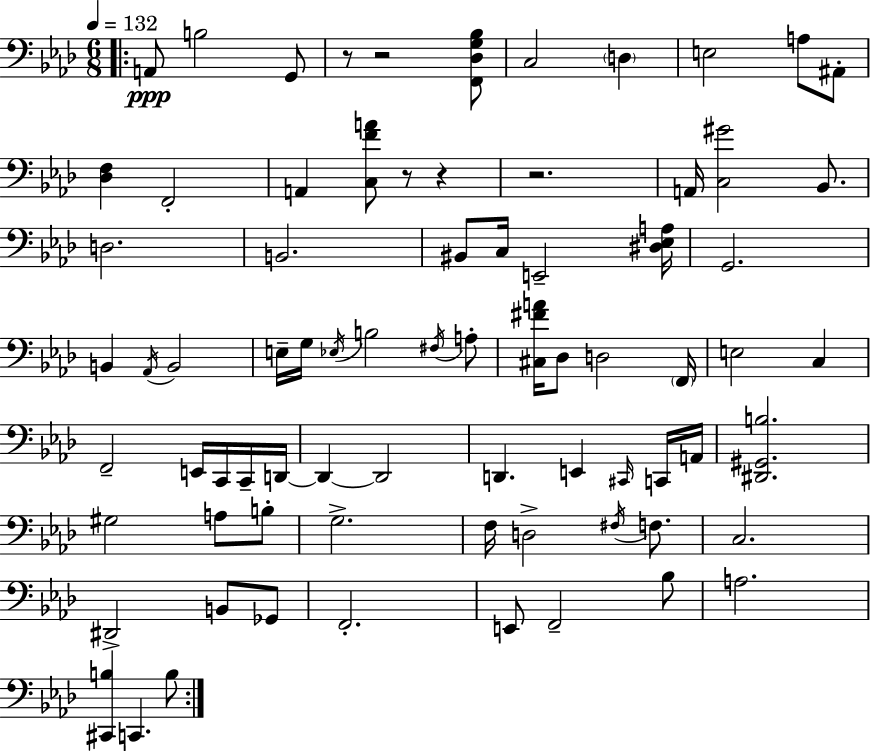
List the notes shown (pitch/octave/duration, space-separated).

A2/e B3/h G2/e R/e R/h [F2,Db3,G3,Bb3]/e C3/h D3/q E3/h A3/e A#2/e [Db3,F3]/q F2/h A2/q [C3,F4,A4]/e R/e R/q R/h. A2/s [C3,G#4]/h Bb2/e. D3/h. B2/h. B#2/e C3/s E2/h [D#3,Eb3,A3]/s G2/h. B2/q {Ab2/s} B2/h E3/s G3/s {Eb3/s} B3/h {F#3/s} A3/e [C#3,F#4,A4]/s Db3/e D3/h F2/s E3/h C3/q F2/h E2/s C2/s C2/s D2/s D2/q D2/h D2/q. E2/q {C#2/s} C2/s A2/s [D#2,G#2,B3]/h. G#3/h A3/e B3/e G3/h. F3/s D3/h {F#3/s} F3/e. C3/h. D#2/h B2/e Gb2/e F2/h. E2/e F2/h Bb3/e A3/h. [C#2,B3]/q C2/q. B3/e